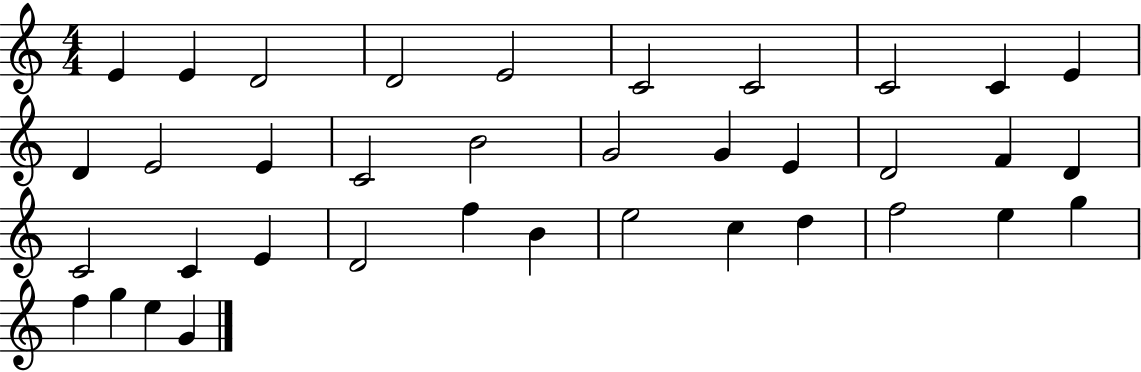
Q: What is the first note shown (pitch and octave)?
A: E4